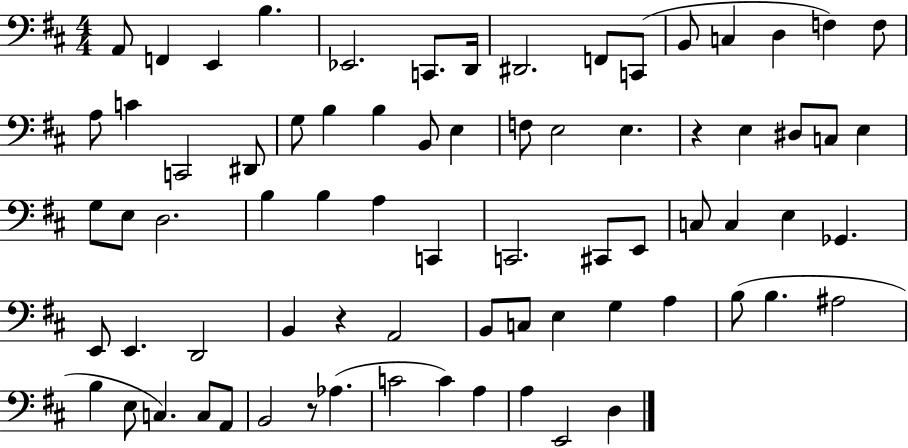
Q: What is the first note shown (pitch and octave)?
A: A2